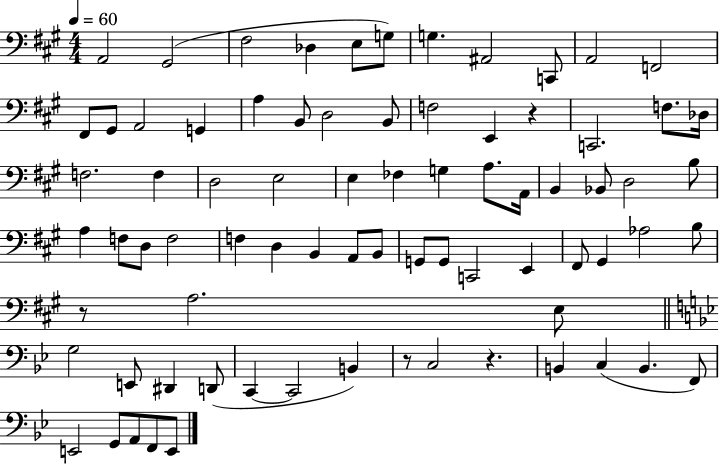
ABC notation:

X:1
T:
M:4/4
L:1/8
Q:1/4=60
K:A clef=bass
A,,4 (G,,4 | F,4 _D,2 E, =G,) | =G,3 ^A,,4 =C,, | A,,4 =F,,4 |
F,, G,, A,,4 =G,,2 | A,2 B,, D,4 B,, | =F,4 E,,2 z2 | =C,,6 =F,3/2 _D,/2 |
=F,6 =F,2 | D,4 E,4 | E,2 _F,2 =G,2 A,3/2 A,,/2 | B,,2 _B,, D,4 =B, |
A,2 =F, D, =F,4 | =F,2 D,2 B,,2 A,, B,, | =G,, =G,, =C,,4 E,,2 | F,, G,,2 _A,4 B, |
z A,6 E, ||
K:Gm clef=bass
G,4 =E,, ^D,,2 (=D,, | C,,2- C,,4 =B,,2) | z C,4 z3 | =B,,2 (C,2 =B,,3 F,,) |
=E,,4 G,, A,, F,, =E,, |]